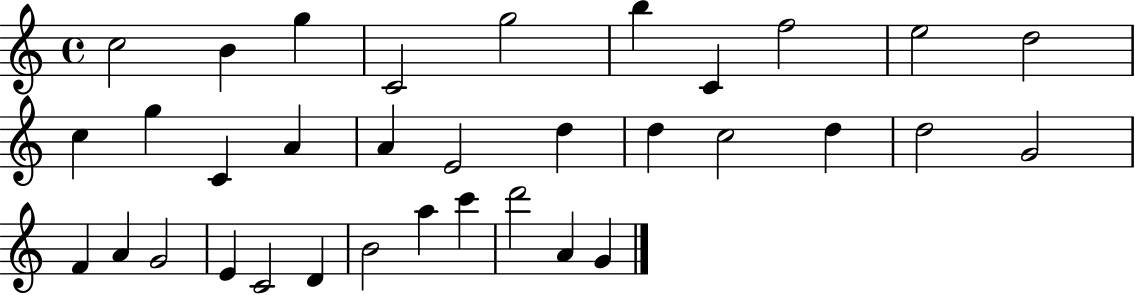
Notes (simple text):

C5/h B4/q G5/q C4/h G5/h B5/q C4/q F5/h E5/h D5/h C5/q G5/q C4/q A4/q A4/q E4/h D5/q D5/q C5/h D5/q D5/h G4/h F4/q A4/q G4/h E4/q C4/h D4/q B4/h A5/q C6/q D6/h A4/q G4/q